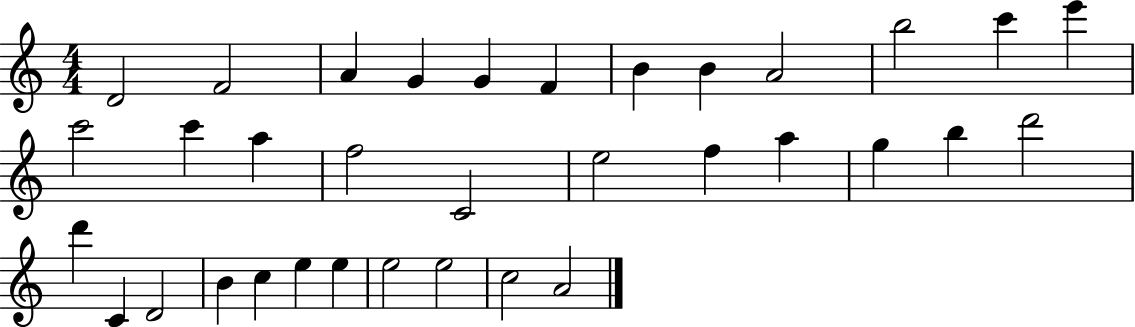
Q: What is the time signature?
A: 4/4